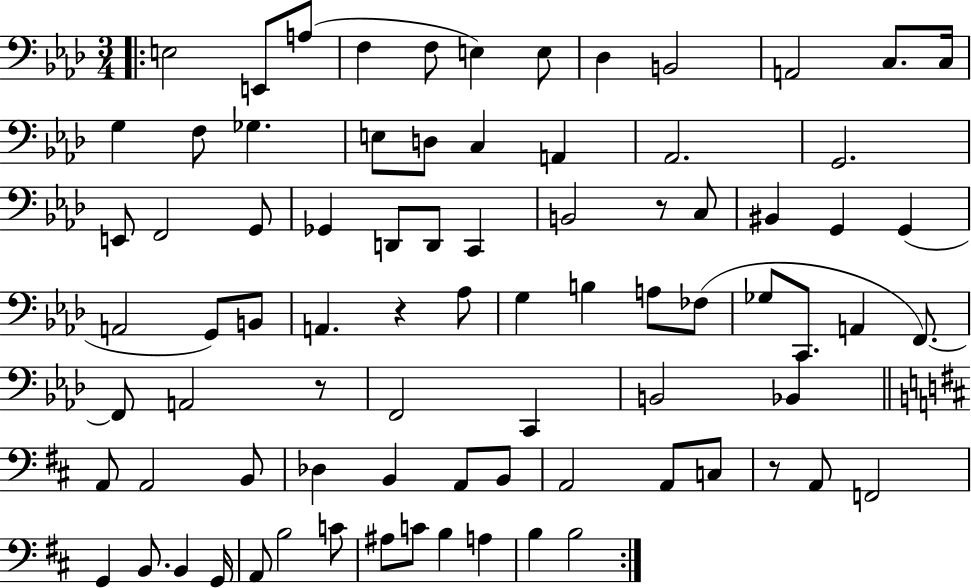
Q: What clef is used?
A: bass